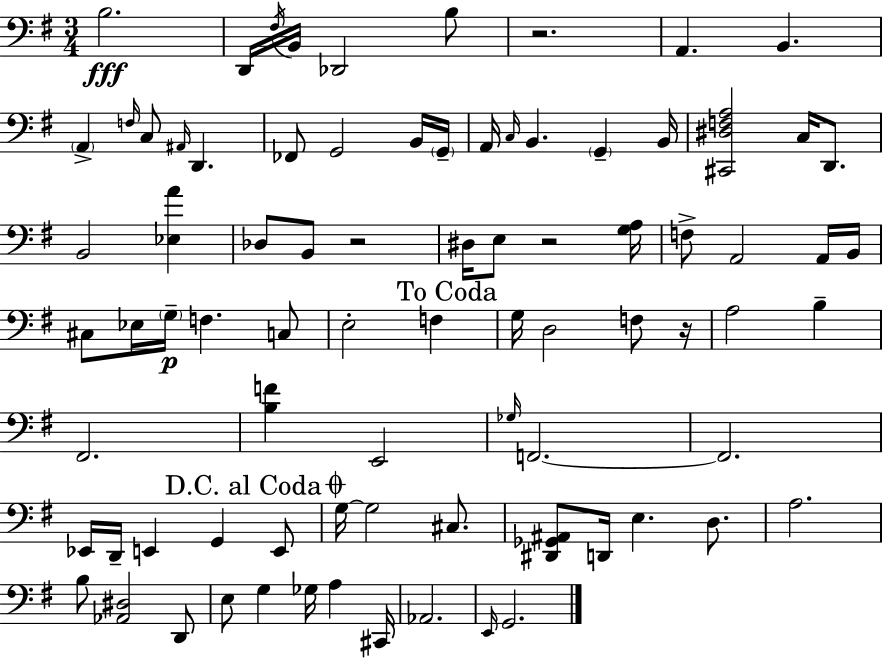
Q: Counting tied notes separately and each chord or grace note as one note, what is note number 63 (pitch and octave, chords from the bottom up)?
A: [D#2,Gb2,A#2]